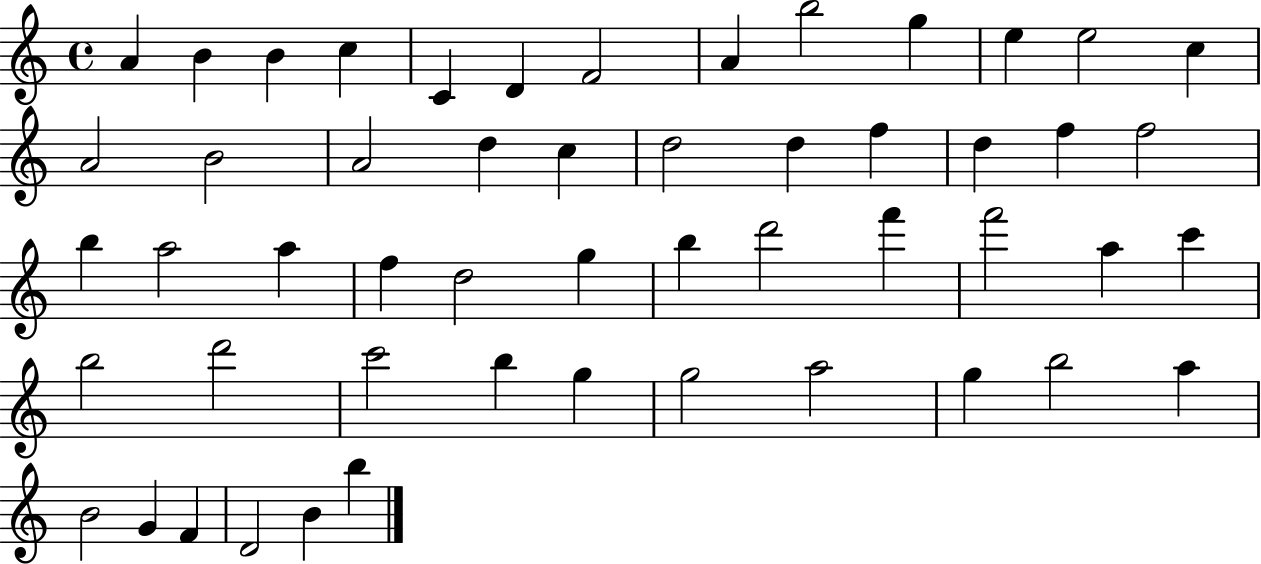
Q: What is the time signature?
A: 4/4